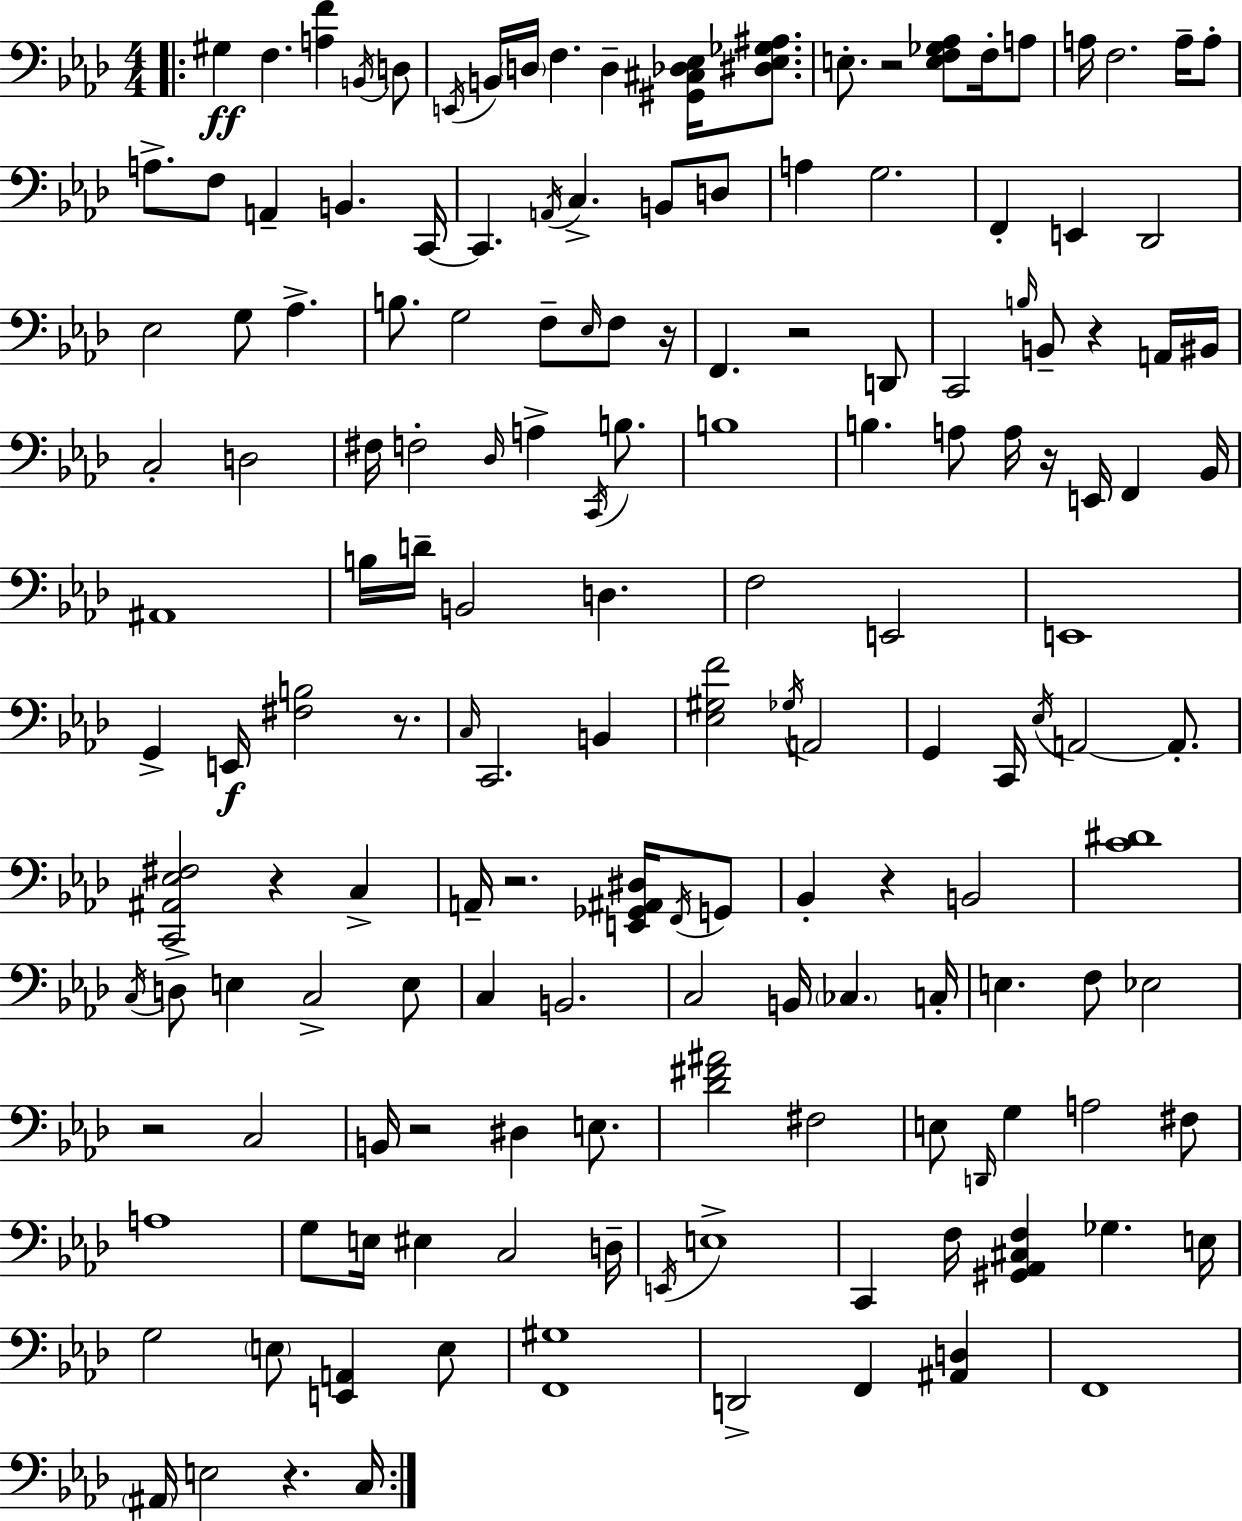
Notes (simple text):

G#3/q F3/q. [A3,F4]/q {B2/s} D3/e {E2/s} B2/s D3/s F3/q. D3/q [G#2,C#3,Db3,Eb3]/s [D#3,Eb3,Gb3,A#3]/e. E3/e. R/h [E3,F3,Gb3,Ab3]/e F3/s A3/e A3/s F3/h. A3/s A3/e A3/e. F3/e A2/q B2/q. C2/s C2/q. {A2/s} C3/q. B2/e D3/e A3/q G3/h. F2/q E2/q Db2/h Eb3/h G3/e Ab3/q. B3/e. G3/h F3/e {Eb3/s} F3/e R/s F2/q. R/h D2/e C2/h {B3/s} B2/e R/q A2/s B#2/s C3/h D3/h F#3/s F3/h {Db3/s} A3/q {C2/s} B3/e. B3/w B3/q. A3/e A3/s R/s E2/s F2/q Bb2/s A#2/w B3/s D4/s B2/h D3/q. F3/h E2/h E2/w G2/q E2/s [F#3,B3]/h R/e. {C3/s} C2/h. B2/q [Eb3,G#3,F4]/h {Gb3/s} A2/h G2/q C2/s {Eb3/s} A2/h A2/e. [C2,A#2,Eb3,F#3]/h R/q C3/q A2/s R/h. [E2,Gb2,A#2,D#3]/s {F2/s} G2/e Bb2/q R/q B2/h [C4,D#4]/w {C3/s} D3/e E3/q C3/h E3/e C3/q B2/h. C3/h B2/s Cb3/q. C3/s E3/q. F3/e Eb3/h R/h C3/h B2/s R/h D#3/q E3/e. [Db4,F#4,A#4]/h F#3/h E3/e {D2/s} G3/q A3/h F#3/e A3/w G3/e E3/s E#3/q C3/h D3/s {E2/s} E3/w C2/q F3/s [G#2,Ab2,C#3,F3]/q Gb3/q. E3/s G3/h E3/e [E2,A2]/q E3/e [F2,G#3]/w D2/h F2/q [A#2,D3]/q F2/w A#2/s E3/h R/q. C3/s